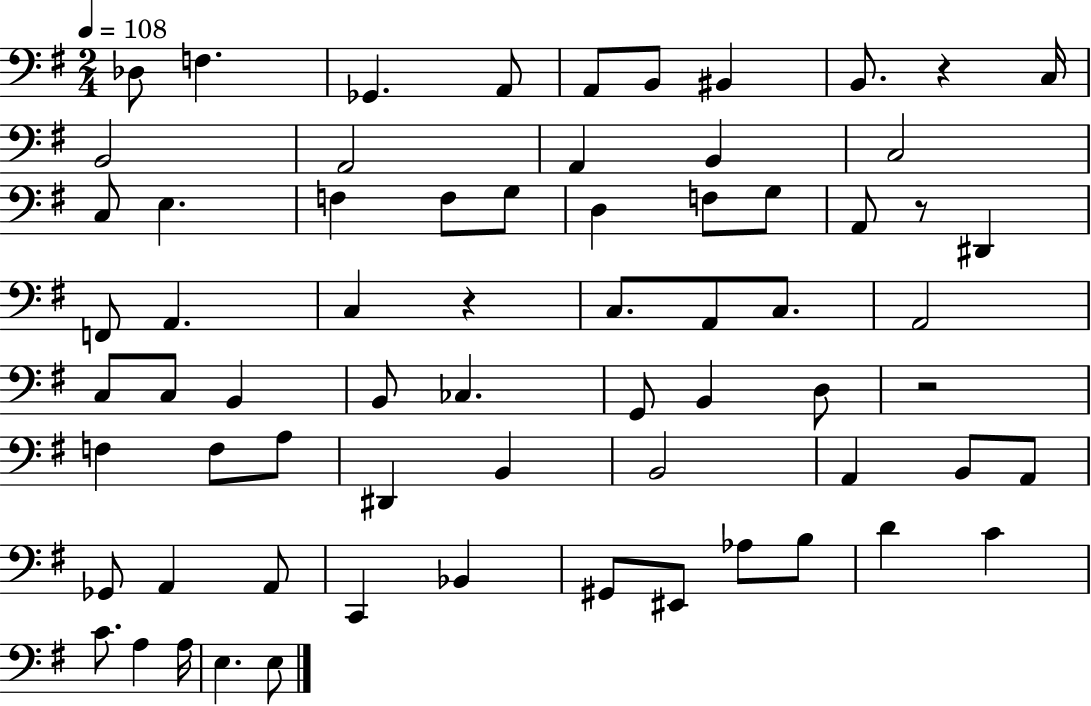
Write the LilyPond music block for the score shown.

{
  \clef bass
  \numericTimeSignature
  \time 2/4
  \key g \major
  \tempo 4 = 108
  des8 f4. | ges,4. a,8 | a,8 b,8 bis,4 | b,8. r4 c16 | \break b,2 | a,2 | a,4 b,4 | c2 | \break c8 e4. | f4 f8 g8 | d4 f8 g8 | a,8 r8 dis,4 | \break f,8 a,4. | c4 r4 | c8. a,8 c8. | a,2 | \break c8 c8 b,4 | b,8 ces4. | g,8 b,4 d8 | r2 | \break f4 f8 a8 | dis,4 b,4 | b,2 | a,4 b,8 a,8 | \break ges,8 a,4 a,8 | c,4 bes,4 | gis,8 eis,8 aes8 b8 | d'4 c'4 | \break c'8. a4 a16 | e4. e8 | \bar "|."
}